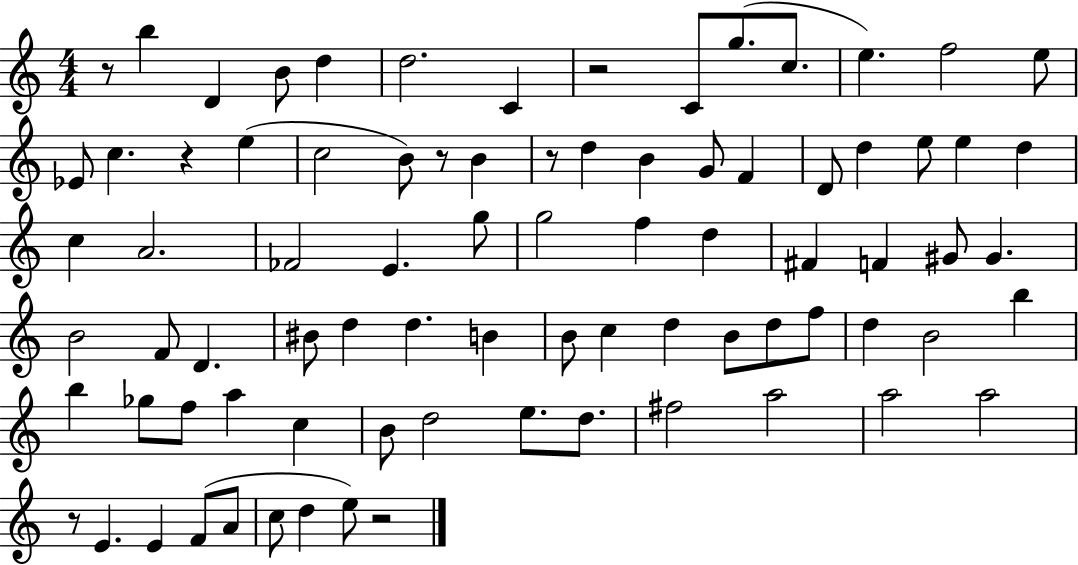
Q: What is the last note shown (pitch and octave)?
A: E5